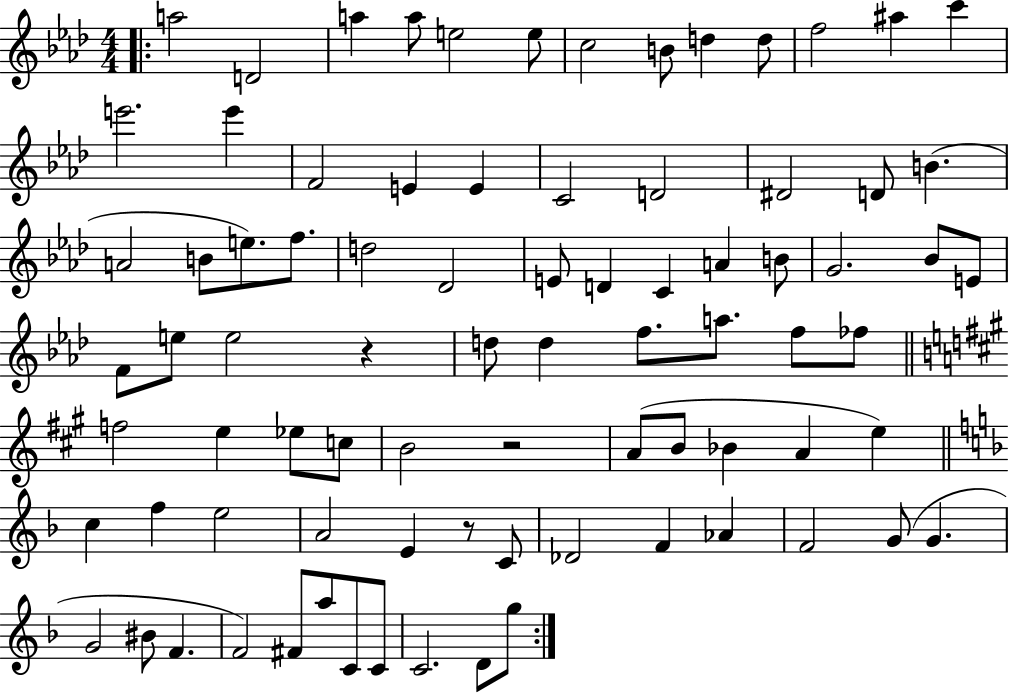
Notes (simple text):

A5/h D4/h A5/q A5/e E5/h E5/e C5/h B4/e D5/q D5/e F5/h A#5/q C6/q E6/h. E6/q F4/h E4/q E4/q C4/h D4/h D#4/h D4/e B4/q. A4/h B4/e E5/e. F5/e. D5/h Db4/h E4/e D4/q C4/q A4/q B4/e G4/h. Bb4/e E4/e F4/e E5/e E5/h R/q D5/e D5/q F5/e. A5/e. F5/e Fb5/e F5/h E5/q Eb5/e C5/e B4/h R/h A4/e B4/e Bb4/q A4/q E5/q C5/q F5/q E5/h A4/h E4/q R/e C4/e Db4/h F4/q Ab4/q F4/h G4/e G4/q. G4/h B#4/e F4/q. F4/h F#4/e A5/e C4/e C4/e C4/h. D4/e G5/e